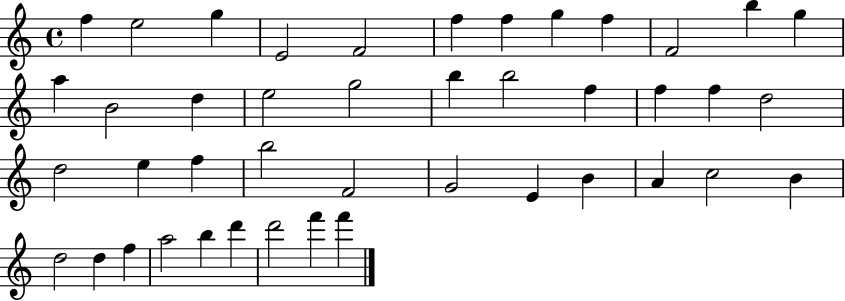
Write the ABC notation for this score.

X:1
T:
M:C
L:1/8
K:C
f2 e4 g2 | E4 F4 | f2 f2 g2 f2 | F4 b2 g2 |
a2 B4 d2 | e4 g4 | b2 b4 f2 | f2 f2 d4 |
d4 e2 f2 | b4 F4 | G4 E2 B2 | A2 c4 B2 |
d4 d2 f2 | a4 b2 d'2 | d'4 f'2 f'2 |]